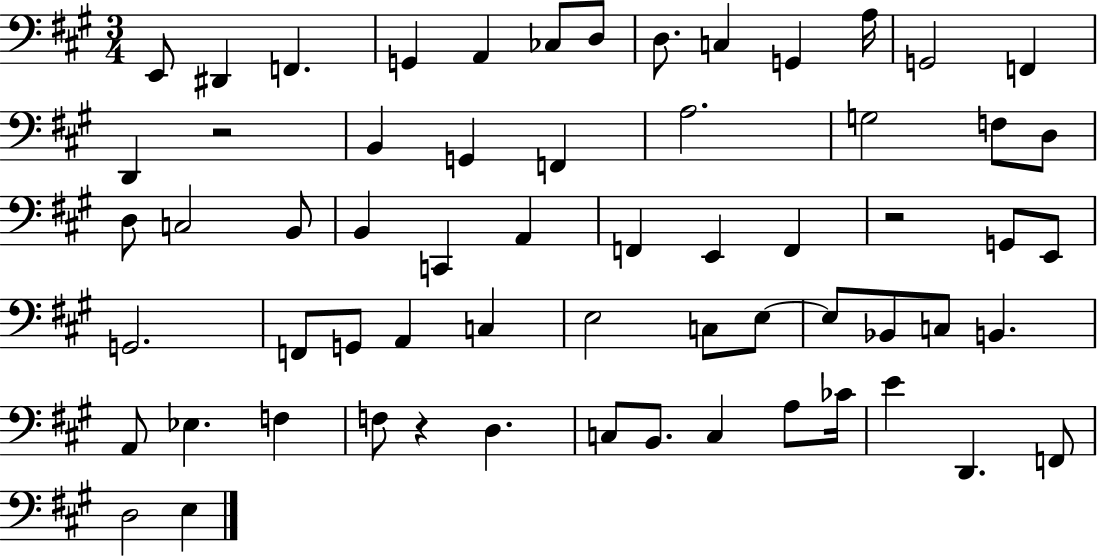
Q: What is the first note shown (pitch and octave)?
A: E2